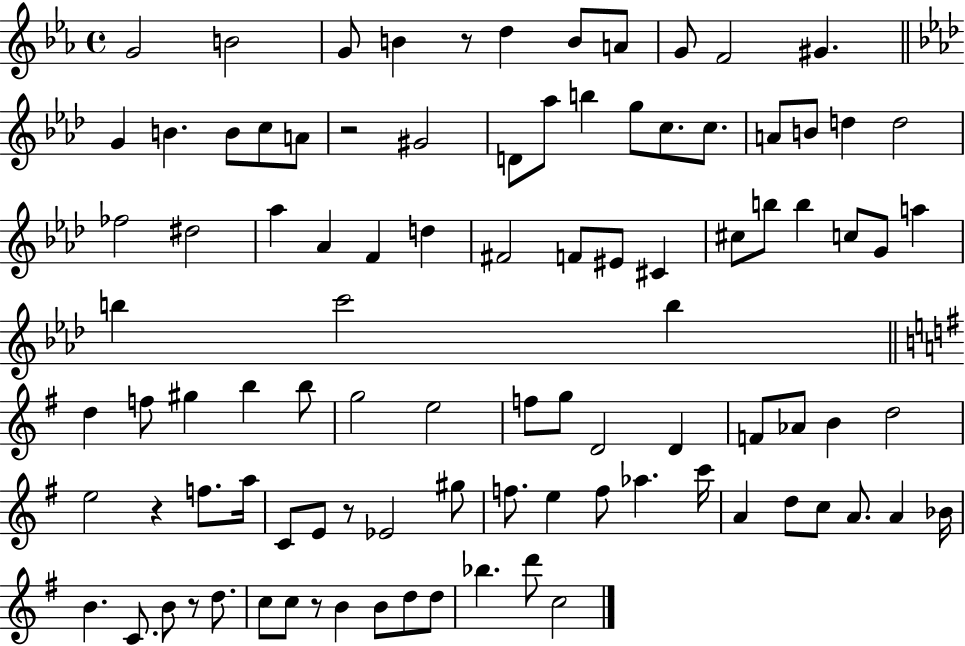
X:1
T:
M:C
L:1/8
K:Eb
G4 =B4 | G =B2 z d2 =B =A | G F4 ^G3 ||
K:Fm
G2 =B3 =B c =A | z4 ^G4 | =D a =b2 g c3/2 c3/2 | =A =B =d2 =d4 |
_f4 ^d4 | a2 A2 F2 =d2 | ^F4 =F ^E ^C2 | ^c =b =b2 =c G =a2 |
=b2 c'4 =b2 ||
K:G
d2 =f ^g2 b2 b | g4 e4 | =f g D4 D2 | =F _A B2 d4 |
e4 z2 =f3/2 a/2 | C E z _E4 ^g | =f3/2 e2 =f _a3 c'/2 | A2 d c A3/2 A2 _B/2 |
B3 C3/2 B z d3/2 | c c z B2 B d d | _b3 d' c4 |]